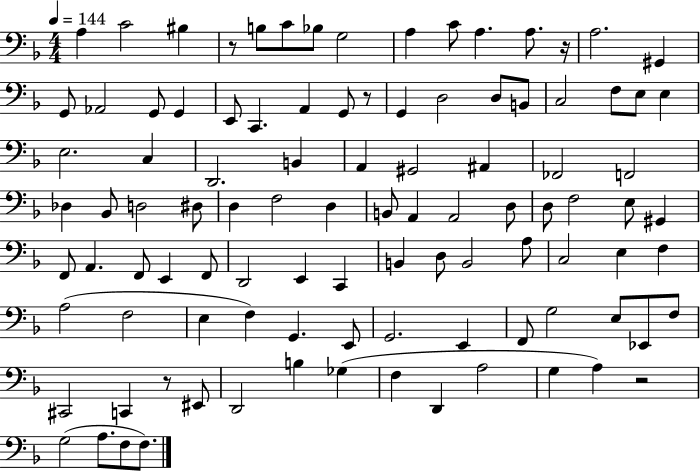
{
  \clef bass
  \numericTimeSignature
  \time 4/4
  \key f \major
  \tempo 4 = 144
  a4 c'2 bis4 | r8 b8 c'8 bes8 g2 | a4 c'8 a4. a8. r16 | a2. gis,4 | \break g,8 aes,2 g,8 g,4 | e,8 c,4. a,4 g,8 r8 | g,4 d2 d8 b,8 | c2 f8 e8 e4 | \break e2. c4 | d,2. b,4 | a,4 gis,2 ais,4 | fes,2 f,2 | \break des4 bes,8 d2 dis8 | d4 f2 d4 | b,8 a,4 a,2 d8 | d8 f2 e8 gis,4 | \break f,8 a,4. f,8 e,4 f,8 | d,2 e,4 c,4 | b,4 d8 b,2 a8 | c2 e4 f4 | \break a2( f2 | e4 f4) g,4. e,8 | g,2. e,4 | f,8 g2 e8 ees,8 f8 | \break cis,2 c,4 r8 eis,8 | d,2 b4 ges4( | f4 d,4 a2 | g4 a4) r2 | \break g2( a8. f8 f8.) | \bar "|."
}